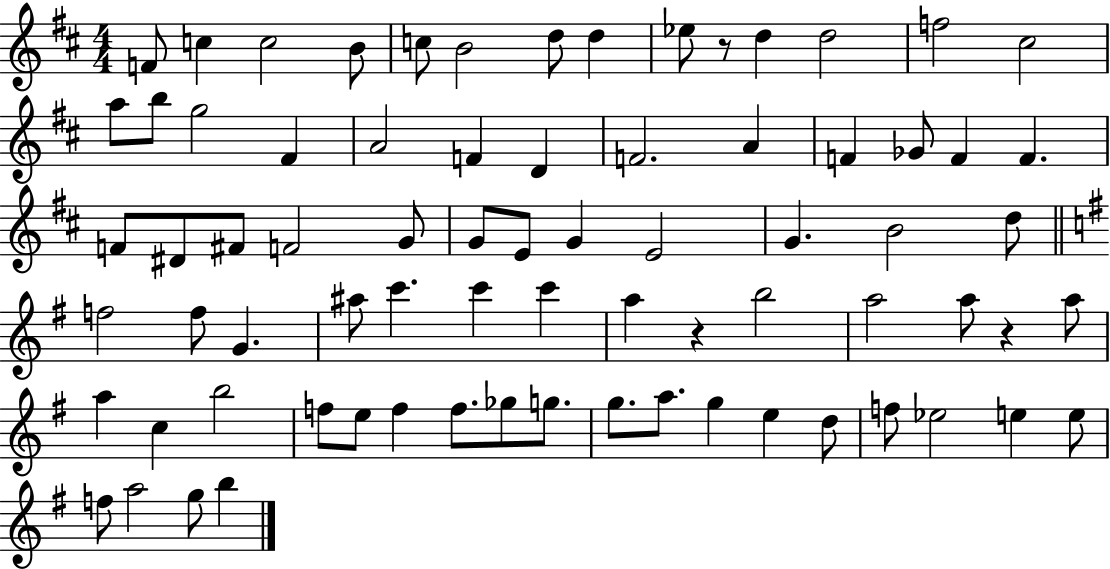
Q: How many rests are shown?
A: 3